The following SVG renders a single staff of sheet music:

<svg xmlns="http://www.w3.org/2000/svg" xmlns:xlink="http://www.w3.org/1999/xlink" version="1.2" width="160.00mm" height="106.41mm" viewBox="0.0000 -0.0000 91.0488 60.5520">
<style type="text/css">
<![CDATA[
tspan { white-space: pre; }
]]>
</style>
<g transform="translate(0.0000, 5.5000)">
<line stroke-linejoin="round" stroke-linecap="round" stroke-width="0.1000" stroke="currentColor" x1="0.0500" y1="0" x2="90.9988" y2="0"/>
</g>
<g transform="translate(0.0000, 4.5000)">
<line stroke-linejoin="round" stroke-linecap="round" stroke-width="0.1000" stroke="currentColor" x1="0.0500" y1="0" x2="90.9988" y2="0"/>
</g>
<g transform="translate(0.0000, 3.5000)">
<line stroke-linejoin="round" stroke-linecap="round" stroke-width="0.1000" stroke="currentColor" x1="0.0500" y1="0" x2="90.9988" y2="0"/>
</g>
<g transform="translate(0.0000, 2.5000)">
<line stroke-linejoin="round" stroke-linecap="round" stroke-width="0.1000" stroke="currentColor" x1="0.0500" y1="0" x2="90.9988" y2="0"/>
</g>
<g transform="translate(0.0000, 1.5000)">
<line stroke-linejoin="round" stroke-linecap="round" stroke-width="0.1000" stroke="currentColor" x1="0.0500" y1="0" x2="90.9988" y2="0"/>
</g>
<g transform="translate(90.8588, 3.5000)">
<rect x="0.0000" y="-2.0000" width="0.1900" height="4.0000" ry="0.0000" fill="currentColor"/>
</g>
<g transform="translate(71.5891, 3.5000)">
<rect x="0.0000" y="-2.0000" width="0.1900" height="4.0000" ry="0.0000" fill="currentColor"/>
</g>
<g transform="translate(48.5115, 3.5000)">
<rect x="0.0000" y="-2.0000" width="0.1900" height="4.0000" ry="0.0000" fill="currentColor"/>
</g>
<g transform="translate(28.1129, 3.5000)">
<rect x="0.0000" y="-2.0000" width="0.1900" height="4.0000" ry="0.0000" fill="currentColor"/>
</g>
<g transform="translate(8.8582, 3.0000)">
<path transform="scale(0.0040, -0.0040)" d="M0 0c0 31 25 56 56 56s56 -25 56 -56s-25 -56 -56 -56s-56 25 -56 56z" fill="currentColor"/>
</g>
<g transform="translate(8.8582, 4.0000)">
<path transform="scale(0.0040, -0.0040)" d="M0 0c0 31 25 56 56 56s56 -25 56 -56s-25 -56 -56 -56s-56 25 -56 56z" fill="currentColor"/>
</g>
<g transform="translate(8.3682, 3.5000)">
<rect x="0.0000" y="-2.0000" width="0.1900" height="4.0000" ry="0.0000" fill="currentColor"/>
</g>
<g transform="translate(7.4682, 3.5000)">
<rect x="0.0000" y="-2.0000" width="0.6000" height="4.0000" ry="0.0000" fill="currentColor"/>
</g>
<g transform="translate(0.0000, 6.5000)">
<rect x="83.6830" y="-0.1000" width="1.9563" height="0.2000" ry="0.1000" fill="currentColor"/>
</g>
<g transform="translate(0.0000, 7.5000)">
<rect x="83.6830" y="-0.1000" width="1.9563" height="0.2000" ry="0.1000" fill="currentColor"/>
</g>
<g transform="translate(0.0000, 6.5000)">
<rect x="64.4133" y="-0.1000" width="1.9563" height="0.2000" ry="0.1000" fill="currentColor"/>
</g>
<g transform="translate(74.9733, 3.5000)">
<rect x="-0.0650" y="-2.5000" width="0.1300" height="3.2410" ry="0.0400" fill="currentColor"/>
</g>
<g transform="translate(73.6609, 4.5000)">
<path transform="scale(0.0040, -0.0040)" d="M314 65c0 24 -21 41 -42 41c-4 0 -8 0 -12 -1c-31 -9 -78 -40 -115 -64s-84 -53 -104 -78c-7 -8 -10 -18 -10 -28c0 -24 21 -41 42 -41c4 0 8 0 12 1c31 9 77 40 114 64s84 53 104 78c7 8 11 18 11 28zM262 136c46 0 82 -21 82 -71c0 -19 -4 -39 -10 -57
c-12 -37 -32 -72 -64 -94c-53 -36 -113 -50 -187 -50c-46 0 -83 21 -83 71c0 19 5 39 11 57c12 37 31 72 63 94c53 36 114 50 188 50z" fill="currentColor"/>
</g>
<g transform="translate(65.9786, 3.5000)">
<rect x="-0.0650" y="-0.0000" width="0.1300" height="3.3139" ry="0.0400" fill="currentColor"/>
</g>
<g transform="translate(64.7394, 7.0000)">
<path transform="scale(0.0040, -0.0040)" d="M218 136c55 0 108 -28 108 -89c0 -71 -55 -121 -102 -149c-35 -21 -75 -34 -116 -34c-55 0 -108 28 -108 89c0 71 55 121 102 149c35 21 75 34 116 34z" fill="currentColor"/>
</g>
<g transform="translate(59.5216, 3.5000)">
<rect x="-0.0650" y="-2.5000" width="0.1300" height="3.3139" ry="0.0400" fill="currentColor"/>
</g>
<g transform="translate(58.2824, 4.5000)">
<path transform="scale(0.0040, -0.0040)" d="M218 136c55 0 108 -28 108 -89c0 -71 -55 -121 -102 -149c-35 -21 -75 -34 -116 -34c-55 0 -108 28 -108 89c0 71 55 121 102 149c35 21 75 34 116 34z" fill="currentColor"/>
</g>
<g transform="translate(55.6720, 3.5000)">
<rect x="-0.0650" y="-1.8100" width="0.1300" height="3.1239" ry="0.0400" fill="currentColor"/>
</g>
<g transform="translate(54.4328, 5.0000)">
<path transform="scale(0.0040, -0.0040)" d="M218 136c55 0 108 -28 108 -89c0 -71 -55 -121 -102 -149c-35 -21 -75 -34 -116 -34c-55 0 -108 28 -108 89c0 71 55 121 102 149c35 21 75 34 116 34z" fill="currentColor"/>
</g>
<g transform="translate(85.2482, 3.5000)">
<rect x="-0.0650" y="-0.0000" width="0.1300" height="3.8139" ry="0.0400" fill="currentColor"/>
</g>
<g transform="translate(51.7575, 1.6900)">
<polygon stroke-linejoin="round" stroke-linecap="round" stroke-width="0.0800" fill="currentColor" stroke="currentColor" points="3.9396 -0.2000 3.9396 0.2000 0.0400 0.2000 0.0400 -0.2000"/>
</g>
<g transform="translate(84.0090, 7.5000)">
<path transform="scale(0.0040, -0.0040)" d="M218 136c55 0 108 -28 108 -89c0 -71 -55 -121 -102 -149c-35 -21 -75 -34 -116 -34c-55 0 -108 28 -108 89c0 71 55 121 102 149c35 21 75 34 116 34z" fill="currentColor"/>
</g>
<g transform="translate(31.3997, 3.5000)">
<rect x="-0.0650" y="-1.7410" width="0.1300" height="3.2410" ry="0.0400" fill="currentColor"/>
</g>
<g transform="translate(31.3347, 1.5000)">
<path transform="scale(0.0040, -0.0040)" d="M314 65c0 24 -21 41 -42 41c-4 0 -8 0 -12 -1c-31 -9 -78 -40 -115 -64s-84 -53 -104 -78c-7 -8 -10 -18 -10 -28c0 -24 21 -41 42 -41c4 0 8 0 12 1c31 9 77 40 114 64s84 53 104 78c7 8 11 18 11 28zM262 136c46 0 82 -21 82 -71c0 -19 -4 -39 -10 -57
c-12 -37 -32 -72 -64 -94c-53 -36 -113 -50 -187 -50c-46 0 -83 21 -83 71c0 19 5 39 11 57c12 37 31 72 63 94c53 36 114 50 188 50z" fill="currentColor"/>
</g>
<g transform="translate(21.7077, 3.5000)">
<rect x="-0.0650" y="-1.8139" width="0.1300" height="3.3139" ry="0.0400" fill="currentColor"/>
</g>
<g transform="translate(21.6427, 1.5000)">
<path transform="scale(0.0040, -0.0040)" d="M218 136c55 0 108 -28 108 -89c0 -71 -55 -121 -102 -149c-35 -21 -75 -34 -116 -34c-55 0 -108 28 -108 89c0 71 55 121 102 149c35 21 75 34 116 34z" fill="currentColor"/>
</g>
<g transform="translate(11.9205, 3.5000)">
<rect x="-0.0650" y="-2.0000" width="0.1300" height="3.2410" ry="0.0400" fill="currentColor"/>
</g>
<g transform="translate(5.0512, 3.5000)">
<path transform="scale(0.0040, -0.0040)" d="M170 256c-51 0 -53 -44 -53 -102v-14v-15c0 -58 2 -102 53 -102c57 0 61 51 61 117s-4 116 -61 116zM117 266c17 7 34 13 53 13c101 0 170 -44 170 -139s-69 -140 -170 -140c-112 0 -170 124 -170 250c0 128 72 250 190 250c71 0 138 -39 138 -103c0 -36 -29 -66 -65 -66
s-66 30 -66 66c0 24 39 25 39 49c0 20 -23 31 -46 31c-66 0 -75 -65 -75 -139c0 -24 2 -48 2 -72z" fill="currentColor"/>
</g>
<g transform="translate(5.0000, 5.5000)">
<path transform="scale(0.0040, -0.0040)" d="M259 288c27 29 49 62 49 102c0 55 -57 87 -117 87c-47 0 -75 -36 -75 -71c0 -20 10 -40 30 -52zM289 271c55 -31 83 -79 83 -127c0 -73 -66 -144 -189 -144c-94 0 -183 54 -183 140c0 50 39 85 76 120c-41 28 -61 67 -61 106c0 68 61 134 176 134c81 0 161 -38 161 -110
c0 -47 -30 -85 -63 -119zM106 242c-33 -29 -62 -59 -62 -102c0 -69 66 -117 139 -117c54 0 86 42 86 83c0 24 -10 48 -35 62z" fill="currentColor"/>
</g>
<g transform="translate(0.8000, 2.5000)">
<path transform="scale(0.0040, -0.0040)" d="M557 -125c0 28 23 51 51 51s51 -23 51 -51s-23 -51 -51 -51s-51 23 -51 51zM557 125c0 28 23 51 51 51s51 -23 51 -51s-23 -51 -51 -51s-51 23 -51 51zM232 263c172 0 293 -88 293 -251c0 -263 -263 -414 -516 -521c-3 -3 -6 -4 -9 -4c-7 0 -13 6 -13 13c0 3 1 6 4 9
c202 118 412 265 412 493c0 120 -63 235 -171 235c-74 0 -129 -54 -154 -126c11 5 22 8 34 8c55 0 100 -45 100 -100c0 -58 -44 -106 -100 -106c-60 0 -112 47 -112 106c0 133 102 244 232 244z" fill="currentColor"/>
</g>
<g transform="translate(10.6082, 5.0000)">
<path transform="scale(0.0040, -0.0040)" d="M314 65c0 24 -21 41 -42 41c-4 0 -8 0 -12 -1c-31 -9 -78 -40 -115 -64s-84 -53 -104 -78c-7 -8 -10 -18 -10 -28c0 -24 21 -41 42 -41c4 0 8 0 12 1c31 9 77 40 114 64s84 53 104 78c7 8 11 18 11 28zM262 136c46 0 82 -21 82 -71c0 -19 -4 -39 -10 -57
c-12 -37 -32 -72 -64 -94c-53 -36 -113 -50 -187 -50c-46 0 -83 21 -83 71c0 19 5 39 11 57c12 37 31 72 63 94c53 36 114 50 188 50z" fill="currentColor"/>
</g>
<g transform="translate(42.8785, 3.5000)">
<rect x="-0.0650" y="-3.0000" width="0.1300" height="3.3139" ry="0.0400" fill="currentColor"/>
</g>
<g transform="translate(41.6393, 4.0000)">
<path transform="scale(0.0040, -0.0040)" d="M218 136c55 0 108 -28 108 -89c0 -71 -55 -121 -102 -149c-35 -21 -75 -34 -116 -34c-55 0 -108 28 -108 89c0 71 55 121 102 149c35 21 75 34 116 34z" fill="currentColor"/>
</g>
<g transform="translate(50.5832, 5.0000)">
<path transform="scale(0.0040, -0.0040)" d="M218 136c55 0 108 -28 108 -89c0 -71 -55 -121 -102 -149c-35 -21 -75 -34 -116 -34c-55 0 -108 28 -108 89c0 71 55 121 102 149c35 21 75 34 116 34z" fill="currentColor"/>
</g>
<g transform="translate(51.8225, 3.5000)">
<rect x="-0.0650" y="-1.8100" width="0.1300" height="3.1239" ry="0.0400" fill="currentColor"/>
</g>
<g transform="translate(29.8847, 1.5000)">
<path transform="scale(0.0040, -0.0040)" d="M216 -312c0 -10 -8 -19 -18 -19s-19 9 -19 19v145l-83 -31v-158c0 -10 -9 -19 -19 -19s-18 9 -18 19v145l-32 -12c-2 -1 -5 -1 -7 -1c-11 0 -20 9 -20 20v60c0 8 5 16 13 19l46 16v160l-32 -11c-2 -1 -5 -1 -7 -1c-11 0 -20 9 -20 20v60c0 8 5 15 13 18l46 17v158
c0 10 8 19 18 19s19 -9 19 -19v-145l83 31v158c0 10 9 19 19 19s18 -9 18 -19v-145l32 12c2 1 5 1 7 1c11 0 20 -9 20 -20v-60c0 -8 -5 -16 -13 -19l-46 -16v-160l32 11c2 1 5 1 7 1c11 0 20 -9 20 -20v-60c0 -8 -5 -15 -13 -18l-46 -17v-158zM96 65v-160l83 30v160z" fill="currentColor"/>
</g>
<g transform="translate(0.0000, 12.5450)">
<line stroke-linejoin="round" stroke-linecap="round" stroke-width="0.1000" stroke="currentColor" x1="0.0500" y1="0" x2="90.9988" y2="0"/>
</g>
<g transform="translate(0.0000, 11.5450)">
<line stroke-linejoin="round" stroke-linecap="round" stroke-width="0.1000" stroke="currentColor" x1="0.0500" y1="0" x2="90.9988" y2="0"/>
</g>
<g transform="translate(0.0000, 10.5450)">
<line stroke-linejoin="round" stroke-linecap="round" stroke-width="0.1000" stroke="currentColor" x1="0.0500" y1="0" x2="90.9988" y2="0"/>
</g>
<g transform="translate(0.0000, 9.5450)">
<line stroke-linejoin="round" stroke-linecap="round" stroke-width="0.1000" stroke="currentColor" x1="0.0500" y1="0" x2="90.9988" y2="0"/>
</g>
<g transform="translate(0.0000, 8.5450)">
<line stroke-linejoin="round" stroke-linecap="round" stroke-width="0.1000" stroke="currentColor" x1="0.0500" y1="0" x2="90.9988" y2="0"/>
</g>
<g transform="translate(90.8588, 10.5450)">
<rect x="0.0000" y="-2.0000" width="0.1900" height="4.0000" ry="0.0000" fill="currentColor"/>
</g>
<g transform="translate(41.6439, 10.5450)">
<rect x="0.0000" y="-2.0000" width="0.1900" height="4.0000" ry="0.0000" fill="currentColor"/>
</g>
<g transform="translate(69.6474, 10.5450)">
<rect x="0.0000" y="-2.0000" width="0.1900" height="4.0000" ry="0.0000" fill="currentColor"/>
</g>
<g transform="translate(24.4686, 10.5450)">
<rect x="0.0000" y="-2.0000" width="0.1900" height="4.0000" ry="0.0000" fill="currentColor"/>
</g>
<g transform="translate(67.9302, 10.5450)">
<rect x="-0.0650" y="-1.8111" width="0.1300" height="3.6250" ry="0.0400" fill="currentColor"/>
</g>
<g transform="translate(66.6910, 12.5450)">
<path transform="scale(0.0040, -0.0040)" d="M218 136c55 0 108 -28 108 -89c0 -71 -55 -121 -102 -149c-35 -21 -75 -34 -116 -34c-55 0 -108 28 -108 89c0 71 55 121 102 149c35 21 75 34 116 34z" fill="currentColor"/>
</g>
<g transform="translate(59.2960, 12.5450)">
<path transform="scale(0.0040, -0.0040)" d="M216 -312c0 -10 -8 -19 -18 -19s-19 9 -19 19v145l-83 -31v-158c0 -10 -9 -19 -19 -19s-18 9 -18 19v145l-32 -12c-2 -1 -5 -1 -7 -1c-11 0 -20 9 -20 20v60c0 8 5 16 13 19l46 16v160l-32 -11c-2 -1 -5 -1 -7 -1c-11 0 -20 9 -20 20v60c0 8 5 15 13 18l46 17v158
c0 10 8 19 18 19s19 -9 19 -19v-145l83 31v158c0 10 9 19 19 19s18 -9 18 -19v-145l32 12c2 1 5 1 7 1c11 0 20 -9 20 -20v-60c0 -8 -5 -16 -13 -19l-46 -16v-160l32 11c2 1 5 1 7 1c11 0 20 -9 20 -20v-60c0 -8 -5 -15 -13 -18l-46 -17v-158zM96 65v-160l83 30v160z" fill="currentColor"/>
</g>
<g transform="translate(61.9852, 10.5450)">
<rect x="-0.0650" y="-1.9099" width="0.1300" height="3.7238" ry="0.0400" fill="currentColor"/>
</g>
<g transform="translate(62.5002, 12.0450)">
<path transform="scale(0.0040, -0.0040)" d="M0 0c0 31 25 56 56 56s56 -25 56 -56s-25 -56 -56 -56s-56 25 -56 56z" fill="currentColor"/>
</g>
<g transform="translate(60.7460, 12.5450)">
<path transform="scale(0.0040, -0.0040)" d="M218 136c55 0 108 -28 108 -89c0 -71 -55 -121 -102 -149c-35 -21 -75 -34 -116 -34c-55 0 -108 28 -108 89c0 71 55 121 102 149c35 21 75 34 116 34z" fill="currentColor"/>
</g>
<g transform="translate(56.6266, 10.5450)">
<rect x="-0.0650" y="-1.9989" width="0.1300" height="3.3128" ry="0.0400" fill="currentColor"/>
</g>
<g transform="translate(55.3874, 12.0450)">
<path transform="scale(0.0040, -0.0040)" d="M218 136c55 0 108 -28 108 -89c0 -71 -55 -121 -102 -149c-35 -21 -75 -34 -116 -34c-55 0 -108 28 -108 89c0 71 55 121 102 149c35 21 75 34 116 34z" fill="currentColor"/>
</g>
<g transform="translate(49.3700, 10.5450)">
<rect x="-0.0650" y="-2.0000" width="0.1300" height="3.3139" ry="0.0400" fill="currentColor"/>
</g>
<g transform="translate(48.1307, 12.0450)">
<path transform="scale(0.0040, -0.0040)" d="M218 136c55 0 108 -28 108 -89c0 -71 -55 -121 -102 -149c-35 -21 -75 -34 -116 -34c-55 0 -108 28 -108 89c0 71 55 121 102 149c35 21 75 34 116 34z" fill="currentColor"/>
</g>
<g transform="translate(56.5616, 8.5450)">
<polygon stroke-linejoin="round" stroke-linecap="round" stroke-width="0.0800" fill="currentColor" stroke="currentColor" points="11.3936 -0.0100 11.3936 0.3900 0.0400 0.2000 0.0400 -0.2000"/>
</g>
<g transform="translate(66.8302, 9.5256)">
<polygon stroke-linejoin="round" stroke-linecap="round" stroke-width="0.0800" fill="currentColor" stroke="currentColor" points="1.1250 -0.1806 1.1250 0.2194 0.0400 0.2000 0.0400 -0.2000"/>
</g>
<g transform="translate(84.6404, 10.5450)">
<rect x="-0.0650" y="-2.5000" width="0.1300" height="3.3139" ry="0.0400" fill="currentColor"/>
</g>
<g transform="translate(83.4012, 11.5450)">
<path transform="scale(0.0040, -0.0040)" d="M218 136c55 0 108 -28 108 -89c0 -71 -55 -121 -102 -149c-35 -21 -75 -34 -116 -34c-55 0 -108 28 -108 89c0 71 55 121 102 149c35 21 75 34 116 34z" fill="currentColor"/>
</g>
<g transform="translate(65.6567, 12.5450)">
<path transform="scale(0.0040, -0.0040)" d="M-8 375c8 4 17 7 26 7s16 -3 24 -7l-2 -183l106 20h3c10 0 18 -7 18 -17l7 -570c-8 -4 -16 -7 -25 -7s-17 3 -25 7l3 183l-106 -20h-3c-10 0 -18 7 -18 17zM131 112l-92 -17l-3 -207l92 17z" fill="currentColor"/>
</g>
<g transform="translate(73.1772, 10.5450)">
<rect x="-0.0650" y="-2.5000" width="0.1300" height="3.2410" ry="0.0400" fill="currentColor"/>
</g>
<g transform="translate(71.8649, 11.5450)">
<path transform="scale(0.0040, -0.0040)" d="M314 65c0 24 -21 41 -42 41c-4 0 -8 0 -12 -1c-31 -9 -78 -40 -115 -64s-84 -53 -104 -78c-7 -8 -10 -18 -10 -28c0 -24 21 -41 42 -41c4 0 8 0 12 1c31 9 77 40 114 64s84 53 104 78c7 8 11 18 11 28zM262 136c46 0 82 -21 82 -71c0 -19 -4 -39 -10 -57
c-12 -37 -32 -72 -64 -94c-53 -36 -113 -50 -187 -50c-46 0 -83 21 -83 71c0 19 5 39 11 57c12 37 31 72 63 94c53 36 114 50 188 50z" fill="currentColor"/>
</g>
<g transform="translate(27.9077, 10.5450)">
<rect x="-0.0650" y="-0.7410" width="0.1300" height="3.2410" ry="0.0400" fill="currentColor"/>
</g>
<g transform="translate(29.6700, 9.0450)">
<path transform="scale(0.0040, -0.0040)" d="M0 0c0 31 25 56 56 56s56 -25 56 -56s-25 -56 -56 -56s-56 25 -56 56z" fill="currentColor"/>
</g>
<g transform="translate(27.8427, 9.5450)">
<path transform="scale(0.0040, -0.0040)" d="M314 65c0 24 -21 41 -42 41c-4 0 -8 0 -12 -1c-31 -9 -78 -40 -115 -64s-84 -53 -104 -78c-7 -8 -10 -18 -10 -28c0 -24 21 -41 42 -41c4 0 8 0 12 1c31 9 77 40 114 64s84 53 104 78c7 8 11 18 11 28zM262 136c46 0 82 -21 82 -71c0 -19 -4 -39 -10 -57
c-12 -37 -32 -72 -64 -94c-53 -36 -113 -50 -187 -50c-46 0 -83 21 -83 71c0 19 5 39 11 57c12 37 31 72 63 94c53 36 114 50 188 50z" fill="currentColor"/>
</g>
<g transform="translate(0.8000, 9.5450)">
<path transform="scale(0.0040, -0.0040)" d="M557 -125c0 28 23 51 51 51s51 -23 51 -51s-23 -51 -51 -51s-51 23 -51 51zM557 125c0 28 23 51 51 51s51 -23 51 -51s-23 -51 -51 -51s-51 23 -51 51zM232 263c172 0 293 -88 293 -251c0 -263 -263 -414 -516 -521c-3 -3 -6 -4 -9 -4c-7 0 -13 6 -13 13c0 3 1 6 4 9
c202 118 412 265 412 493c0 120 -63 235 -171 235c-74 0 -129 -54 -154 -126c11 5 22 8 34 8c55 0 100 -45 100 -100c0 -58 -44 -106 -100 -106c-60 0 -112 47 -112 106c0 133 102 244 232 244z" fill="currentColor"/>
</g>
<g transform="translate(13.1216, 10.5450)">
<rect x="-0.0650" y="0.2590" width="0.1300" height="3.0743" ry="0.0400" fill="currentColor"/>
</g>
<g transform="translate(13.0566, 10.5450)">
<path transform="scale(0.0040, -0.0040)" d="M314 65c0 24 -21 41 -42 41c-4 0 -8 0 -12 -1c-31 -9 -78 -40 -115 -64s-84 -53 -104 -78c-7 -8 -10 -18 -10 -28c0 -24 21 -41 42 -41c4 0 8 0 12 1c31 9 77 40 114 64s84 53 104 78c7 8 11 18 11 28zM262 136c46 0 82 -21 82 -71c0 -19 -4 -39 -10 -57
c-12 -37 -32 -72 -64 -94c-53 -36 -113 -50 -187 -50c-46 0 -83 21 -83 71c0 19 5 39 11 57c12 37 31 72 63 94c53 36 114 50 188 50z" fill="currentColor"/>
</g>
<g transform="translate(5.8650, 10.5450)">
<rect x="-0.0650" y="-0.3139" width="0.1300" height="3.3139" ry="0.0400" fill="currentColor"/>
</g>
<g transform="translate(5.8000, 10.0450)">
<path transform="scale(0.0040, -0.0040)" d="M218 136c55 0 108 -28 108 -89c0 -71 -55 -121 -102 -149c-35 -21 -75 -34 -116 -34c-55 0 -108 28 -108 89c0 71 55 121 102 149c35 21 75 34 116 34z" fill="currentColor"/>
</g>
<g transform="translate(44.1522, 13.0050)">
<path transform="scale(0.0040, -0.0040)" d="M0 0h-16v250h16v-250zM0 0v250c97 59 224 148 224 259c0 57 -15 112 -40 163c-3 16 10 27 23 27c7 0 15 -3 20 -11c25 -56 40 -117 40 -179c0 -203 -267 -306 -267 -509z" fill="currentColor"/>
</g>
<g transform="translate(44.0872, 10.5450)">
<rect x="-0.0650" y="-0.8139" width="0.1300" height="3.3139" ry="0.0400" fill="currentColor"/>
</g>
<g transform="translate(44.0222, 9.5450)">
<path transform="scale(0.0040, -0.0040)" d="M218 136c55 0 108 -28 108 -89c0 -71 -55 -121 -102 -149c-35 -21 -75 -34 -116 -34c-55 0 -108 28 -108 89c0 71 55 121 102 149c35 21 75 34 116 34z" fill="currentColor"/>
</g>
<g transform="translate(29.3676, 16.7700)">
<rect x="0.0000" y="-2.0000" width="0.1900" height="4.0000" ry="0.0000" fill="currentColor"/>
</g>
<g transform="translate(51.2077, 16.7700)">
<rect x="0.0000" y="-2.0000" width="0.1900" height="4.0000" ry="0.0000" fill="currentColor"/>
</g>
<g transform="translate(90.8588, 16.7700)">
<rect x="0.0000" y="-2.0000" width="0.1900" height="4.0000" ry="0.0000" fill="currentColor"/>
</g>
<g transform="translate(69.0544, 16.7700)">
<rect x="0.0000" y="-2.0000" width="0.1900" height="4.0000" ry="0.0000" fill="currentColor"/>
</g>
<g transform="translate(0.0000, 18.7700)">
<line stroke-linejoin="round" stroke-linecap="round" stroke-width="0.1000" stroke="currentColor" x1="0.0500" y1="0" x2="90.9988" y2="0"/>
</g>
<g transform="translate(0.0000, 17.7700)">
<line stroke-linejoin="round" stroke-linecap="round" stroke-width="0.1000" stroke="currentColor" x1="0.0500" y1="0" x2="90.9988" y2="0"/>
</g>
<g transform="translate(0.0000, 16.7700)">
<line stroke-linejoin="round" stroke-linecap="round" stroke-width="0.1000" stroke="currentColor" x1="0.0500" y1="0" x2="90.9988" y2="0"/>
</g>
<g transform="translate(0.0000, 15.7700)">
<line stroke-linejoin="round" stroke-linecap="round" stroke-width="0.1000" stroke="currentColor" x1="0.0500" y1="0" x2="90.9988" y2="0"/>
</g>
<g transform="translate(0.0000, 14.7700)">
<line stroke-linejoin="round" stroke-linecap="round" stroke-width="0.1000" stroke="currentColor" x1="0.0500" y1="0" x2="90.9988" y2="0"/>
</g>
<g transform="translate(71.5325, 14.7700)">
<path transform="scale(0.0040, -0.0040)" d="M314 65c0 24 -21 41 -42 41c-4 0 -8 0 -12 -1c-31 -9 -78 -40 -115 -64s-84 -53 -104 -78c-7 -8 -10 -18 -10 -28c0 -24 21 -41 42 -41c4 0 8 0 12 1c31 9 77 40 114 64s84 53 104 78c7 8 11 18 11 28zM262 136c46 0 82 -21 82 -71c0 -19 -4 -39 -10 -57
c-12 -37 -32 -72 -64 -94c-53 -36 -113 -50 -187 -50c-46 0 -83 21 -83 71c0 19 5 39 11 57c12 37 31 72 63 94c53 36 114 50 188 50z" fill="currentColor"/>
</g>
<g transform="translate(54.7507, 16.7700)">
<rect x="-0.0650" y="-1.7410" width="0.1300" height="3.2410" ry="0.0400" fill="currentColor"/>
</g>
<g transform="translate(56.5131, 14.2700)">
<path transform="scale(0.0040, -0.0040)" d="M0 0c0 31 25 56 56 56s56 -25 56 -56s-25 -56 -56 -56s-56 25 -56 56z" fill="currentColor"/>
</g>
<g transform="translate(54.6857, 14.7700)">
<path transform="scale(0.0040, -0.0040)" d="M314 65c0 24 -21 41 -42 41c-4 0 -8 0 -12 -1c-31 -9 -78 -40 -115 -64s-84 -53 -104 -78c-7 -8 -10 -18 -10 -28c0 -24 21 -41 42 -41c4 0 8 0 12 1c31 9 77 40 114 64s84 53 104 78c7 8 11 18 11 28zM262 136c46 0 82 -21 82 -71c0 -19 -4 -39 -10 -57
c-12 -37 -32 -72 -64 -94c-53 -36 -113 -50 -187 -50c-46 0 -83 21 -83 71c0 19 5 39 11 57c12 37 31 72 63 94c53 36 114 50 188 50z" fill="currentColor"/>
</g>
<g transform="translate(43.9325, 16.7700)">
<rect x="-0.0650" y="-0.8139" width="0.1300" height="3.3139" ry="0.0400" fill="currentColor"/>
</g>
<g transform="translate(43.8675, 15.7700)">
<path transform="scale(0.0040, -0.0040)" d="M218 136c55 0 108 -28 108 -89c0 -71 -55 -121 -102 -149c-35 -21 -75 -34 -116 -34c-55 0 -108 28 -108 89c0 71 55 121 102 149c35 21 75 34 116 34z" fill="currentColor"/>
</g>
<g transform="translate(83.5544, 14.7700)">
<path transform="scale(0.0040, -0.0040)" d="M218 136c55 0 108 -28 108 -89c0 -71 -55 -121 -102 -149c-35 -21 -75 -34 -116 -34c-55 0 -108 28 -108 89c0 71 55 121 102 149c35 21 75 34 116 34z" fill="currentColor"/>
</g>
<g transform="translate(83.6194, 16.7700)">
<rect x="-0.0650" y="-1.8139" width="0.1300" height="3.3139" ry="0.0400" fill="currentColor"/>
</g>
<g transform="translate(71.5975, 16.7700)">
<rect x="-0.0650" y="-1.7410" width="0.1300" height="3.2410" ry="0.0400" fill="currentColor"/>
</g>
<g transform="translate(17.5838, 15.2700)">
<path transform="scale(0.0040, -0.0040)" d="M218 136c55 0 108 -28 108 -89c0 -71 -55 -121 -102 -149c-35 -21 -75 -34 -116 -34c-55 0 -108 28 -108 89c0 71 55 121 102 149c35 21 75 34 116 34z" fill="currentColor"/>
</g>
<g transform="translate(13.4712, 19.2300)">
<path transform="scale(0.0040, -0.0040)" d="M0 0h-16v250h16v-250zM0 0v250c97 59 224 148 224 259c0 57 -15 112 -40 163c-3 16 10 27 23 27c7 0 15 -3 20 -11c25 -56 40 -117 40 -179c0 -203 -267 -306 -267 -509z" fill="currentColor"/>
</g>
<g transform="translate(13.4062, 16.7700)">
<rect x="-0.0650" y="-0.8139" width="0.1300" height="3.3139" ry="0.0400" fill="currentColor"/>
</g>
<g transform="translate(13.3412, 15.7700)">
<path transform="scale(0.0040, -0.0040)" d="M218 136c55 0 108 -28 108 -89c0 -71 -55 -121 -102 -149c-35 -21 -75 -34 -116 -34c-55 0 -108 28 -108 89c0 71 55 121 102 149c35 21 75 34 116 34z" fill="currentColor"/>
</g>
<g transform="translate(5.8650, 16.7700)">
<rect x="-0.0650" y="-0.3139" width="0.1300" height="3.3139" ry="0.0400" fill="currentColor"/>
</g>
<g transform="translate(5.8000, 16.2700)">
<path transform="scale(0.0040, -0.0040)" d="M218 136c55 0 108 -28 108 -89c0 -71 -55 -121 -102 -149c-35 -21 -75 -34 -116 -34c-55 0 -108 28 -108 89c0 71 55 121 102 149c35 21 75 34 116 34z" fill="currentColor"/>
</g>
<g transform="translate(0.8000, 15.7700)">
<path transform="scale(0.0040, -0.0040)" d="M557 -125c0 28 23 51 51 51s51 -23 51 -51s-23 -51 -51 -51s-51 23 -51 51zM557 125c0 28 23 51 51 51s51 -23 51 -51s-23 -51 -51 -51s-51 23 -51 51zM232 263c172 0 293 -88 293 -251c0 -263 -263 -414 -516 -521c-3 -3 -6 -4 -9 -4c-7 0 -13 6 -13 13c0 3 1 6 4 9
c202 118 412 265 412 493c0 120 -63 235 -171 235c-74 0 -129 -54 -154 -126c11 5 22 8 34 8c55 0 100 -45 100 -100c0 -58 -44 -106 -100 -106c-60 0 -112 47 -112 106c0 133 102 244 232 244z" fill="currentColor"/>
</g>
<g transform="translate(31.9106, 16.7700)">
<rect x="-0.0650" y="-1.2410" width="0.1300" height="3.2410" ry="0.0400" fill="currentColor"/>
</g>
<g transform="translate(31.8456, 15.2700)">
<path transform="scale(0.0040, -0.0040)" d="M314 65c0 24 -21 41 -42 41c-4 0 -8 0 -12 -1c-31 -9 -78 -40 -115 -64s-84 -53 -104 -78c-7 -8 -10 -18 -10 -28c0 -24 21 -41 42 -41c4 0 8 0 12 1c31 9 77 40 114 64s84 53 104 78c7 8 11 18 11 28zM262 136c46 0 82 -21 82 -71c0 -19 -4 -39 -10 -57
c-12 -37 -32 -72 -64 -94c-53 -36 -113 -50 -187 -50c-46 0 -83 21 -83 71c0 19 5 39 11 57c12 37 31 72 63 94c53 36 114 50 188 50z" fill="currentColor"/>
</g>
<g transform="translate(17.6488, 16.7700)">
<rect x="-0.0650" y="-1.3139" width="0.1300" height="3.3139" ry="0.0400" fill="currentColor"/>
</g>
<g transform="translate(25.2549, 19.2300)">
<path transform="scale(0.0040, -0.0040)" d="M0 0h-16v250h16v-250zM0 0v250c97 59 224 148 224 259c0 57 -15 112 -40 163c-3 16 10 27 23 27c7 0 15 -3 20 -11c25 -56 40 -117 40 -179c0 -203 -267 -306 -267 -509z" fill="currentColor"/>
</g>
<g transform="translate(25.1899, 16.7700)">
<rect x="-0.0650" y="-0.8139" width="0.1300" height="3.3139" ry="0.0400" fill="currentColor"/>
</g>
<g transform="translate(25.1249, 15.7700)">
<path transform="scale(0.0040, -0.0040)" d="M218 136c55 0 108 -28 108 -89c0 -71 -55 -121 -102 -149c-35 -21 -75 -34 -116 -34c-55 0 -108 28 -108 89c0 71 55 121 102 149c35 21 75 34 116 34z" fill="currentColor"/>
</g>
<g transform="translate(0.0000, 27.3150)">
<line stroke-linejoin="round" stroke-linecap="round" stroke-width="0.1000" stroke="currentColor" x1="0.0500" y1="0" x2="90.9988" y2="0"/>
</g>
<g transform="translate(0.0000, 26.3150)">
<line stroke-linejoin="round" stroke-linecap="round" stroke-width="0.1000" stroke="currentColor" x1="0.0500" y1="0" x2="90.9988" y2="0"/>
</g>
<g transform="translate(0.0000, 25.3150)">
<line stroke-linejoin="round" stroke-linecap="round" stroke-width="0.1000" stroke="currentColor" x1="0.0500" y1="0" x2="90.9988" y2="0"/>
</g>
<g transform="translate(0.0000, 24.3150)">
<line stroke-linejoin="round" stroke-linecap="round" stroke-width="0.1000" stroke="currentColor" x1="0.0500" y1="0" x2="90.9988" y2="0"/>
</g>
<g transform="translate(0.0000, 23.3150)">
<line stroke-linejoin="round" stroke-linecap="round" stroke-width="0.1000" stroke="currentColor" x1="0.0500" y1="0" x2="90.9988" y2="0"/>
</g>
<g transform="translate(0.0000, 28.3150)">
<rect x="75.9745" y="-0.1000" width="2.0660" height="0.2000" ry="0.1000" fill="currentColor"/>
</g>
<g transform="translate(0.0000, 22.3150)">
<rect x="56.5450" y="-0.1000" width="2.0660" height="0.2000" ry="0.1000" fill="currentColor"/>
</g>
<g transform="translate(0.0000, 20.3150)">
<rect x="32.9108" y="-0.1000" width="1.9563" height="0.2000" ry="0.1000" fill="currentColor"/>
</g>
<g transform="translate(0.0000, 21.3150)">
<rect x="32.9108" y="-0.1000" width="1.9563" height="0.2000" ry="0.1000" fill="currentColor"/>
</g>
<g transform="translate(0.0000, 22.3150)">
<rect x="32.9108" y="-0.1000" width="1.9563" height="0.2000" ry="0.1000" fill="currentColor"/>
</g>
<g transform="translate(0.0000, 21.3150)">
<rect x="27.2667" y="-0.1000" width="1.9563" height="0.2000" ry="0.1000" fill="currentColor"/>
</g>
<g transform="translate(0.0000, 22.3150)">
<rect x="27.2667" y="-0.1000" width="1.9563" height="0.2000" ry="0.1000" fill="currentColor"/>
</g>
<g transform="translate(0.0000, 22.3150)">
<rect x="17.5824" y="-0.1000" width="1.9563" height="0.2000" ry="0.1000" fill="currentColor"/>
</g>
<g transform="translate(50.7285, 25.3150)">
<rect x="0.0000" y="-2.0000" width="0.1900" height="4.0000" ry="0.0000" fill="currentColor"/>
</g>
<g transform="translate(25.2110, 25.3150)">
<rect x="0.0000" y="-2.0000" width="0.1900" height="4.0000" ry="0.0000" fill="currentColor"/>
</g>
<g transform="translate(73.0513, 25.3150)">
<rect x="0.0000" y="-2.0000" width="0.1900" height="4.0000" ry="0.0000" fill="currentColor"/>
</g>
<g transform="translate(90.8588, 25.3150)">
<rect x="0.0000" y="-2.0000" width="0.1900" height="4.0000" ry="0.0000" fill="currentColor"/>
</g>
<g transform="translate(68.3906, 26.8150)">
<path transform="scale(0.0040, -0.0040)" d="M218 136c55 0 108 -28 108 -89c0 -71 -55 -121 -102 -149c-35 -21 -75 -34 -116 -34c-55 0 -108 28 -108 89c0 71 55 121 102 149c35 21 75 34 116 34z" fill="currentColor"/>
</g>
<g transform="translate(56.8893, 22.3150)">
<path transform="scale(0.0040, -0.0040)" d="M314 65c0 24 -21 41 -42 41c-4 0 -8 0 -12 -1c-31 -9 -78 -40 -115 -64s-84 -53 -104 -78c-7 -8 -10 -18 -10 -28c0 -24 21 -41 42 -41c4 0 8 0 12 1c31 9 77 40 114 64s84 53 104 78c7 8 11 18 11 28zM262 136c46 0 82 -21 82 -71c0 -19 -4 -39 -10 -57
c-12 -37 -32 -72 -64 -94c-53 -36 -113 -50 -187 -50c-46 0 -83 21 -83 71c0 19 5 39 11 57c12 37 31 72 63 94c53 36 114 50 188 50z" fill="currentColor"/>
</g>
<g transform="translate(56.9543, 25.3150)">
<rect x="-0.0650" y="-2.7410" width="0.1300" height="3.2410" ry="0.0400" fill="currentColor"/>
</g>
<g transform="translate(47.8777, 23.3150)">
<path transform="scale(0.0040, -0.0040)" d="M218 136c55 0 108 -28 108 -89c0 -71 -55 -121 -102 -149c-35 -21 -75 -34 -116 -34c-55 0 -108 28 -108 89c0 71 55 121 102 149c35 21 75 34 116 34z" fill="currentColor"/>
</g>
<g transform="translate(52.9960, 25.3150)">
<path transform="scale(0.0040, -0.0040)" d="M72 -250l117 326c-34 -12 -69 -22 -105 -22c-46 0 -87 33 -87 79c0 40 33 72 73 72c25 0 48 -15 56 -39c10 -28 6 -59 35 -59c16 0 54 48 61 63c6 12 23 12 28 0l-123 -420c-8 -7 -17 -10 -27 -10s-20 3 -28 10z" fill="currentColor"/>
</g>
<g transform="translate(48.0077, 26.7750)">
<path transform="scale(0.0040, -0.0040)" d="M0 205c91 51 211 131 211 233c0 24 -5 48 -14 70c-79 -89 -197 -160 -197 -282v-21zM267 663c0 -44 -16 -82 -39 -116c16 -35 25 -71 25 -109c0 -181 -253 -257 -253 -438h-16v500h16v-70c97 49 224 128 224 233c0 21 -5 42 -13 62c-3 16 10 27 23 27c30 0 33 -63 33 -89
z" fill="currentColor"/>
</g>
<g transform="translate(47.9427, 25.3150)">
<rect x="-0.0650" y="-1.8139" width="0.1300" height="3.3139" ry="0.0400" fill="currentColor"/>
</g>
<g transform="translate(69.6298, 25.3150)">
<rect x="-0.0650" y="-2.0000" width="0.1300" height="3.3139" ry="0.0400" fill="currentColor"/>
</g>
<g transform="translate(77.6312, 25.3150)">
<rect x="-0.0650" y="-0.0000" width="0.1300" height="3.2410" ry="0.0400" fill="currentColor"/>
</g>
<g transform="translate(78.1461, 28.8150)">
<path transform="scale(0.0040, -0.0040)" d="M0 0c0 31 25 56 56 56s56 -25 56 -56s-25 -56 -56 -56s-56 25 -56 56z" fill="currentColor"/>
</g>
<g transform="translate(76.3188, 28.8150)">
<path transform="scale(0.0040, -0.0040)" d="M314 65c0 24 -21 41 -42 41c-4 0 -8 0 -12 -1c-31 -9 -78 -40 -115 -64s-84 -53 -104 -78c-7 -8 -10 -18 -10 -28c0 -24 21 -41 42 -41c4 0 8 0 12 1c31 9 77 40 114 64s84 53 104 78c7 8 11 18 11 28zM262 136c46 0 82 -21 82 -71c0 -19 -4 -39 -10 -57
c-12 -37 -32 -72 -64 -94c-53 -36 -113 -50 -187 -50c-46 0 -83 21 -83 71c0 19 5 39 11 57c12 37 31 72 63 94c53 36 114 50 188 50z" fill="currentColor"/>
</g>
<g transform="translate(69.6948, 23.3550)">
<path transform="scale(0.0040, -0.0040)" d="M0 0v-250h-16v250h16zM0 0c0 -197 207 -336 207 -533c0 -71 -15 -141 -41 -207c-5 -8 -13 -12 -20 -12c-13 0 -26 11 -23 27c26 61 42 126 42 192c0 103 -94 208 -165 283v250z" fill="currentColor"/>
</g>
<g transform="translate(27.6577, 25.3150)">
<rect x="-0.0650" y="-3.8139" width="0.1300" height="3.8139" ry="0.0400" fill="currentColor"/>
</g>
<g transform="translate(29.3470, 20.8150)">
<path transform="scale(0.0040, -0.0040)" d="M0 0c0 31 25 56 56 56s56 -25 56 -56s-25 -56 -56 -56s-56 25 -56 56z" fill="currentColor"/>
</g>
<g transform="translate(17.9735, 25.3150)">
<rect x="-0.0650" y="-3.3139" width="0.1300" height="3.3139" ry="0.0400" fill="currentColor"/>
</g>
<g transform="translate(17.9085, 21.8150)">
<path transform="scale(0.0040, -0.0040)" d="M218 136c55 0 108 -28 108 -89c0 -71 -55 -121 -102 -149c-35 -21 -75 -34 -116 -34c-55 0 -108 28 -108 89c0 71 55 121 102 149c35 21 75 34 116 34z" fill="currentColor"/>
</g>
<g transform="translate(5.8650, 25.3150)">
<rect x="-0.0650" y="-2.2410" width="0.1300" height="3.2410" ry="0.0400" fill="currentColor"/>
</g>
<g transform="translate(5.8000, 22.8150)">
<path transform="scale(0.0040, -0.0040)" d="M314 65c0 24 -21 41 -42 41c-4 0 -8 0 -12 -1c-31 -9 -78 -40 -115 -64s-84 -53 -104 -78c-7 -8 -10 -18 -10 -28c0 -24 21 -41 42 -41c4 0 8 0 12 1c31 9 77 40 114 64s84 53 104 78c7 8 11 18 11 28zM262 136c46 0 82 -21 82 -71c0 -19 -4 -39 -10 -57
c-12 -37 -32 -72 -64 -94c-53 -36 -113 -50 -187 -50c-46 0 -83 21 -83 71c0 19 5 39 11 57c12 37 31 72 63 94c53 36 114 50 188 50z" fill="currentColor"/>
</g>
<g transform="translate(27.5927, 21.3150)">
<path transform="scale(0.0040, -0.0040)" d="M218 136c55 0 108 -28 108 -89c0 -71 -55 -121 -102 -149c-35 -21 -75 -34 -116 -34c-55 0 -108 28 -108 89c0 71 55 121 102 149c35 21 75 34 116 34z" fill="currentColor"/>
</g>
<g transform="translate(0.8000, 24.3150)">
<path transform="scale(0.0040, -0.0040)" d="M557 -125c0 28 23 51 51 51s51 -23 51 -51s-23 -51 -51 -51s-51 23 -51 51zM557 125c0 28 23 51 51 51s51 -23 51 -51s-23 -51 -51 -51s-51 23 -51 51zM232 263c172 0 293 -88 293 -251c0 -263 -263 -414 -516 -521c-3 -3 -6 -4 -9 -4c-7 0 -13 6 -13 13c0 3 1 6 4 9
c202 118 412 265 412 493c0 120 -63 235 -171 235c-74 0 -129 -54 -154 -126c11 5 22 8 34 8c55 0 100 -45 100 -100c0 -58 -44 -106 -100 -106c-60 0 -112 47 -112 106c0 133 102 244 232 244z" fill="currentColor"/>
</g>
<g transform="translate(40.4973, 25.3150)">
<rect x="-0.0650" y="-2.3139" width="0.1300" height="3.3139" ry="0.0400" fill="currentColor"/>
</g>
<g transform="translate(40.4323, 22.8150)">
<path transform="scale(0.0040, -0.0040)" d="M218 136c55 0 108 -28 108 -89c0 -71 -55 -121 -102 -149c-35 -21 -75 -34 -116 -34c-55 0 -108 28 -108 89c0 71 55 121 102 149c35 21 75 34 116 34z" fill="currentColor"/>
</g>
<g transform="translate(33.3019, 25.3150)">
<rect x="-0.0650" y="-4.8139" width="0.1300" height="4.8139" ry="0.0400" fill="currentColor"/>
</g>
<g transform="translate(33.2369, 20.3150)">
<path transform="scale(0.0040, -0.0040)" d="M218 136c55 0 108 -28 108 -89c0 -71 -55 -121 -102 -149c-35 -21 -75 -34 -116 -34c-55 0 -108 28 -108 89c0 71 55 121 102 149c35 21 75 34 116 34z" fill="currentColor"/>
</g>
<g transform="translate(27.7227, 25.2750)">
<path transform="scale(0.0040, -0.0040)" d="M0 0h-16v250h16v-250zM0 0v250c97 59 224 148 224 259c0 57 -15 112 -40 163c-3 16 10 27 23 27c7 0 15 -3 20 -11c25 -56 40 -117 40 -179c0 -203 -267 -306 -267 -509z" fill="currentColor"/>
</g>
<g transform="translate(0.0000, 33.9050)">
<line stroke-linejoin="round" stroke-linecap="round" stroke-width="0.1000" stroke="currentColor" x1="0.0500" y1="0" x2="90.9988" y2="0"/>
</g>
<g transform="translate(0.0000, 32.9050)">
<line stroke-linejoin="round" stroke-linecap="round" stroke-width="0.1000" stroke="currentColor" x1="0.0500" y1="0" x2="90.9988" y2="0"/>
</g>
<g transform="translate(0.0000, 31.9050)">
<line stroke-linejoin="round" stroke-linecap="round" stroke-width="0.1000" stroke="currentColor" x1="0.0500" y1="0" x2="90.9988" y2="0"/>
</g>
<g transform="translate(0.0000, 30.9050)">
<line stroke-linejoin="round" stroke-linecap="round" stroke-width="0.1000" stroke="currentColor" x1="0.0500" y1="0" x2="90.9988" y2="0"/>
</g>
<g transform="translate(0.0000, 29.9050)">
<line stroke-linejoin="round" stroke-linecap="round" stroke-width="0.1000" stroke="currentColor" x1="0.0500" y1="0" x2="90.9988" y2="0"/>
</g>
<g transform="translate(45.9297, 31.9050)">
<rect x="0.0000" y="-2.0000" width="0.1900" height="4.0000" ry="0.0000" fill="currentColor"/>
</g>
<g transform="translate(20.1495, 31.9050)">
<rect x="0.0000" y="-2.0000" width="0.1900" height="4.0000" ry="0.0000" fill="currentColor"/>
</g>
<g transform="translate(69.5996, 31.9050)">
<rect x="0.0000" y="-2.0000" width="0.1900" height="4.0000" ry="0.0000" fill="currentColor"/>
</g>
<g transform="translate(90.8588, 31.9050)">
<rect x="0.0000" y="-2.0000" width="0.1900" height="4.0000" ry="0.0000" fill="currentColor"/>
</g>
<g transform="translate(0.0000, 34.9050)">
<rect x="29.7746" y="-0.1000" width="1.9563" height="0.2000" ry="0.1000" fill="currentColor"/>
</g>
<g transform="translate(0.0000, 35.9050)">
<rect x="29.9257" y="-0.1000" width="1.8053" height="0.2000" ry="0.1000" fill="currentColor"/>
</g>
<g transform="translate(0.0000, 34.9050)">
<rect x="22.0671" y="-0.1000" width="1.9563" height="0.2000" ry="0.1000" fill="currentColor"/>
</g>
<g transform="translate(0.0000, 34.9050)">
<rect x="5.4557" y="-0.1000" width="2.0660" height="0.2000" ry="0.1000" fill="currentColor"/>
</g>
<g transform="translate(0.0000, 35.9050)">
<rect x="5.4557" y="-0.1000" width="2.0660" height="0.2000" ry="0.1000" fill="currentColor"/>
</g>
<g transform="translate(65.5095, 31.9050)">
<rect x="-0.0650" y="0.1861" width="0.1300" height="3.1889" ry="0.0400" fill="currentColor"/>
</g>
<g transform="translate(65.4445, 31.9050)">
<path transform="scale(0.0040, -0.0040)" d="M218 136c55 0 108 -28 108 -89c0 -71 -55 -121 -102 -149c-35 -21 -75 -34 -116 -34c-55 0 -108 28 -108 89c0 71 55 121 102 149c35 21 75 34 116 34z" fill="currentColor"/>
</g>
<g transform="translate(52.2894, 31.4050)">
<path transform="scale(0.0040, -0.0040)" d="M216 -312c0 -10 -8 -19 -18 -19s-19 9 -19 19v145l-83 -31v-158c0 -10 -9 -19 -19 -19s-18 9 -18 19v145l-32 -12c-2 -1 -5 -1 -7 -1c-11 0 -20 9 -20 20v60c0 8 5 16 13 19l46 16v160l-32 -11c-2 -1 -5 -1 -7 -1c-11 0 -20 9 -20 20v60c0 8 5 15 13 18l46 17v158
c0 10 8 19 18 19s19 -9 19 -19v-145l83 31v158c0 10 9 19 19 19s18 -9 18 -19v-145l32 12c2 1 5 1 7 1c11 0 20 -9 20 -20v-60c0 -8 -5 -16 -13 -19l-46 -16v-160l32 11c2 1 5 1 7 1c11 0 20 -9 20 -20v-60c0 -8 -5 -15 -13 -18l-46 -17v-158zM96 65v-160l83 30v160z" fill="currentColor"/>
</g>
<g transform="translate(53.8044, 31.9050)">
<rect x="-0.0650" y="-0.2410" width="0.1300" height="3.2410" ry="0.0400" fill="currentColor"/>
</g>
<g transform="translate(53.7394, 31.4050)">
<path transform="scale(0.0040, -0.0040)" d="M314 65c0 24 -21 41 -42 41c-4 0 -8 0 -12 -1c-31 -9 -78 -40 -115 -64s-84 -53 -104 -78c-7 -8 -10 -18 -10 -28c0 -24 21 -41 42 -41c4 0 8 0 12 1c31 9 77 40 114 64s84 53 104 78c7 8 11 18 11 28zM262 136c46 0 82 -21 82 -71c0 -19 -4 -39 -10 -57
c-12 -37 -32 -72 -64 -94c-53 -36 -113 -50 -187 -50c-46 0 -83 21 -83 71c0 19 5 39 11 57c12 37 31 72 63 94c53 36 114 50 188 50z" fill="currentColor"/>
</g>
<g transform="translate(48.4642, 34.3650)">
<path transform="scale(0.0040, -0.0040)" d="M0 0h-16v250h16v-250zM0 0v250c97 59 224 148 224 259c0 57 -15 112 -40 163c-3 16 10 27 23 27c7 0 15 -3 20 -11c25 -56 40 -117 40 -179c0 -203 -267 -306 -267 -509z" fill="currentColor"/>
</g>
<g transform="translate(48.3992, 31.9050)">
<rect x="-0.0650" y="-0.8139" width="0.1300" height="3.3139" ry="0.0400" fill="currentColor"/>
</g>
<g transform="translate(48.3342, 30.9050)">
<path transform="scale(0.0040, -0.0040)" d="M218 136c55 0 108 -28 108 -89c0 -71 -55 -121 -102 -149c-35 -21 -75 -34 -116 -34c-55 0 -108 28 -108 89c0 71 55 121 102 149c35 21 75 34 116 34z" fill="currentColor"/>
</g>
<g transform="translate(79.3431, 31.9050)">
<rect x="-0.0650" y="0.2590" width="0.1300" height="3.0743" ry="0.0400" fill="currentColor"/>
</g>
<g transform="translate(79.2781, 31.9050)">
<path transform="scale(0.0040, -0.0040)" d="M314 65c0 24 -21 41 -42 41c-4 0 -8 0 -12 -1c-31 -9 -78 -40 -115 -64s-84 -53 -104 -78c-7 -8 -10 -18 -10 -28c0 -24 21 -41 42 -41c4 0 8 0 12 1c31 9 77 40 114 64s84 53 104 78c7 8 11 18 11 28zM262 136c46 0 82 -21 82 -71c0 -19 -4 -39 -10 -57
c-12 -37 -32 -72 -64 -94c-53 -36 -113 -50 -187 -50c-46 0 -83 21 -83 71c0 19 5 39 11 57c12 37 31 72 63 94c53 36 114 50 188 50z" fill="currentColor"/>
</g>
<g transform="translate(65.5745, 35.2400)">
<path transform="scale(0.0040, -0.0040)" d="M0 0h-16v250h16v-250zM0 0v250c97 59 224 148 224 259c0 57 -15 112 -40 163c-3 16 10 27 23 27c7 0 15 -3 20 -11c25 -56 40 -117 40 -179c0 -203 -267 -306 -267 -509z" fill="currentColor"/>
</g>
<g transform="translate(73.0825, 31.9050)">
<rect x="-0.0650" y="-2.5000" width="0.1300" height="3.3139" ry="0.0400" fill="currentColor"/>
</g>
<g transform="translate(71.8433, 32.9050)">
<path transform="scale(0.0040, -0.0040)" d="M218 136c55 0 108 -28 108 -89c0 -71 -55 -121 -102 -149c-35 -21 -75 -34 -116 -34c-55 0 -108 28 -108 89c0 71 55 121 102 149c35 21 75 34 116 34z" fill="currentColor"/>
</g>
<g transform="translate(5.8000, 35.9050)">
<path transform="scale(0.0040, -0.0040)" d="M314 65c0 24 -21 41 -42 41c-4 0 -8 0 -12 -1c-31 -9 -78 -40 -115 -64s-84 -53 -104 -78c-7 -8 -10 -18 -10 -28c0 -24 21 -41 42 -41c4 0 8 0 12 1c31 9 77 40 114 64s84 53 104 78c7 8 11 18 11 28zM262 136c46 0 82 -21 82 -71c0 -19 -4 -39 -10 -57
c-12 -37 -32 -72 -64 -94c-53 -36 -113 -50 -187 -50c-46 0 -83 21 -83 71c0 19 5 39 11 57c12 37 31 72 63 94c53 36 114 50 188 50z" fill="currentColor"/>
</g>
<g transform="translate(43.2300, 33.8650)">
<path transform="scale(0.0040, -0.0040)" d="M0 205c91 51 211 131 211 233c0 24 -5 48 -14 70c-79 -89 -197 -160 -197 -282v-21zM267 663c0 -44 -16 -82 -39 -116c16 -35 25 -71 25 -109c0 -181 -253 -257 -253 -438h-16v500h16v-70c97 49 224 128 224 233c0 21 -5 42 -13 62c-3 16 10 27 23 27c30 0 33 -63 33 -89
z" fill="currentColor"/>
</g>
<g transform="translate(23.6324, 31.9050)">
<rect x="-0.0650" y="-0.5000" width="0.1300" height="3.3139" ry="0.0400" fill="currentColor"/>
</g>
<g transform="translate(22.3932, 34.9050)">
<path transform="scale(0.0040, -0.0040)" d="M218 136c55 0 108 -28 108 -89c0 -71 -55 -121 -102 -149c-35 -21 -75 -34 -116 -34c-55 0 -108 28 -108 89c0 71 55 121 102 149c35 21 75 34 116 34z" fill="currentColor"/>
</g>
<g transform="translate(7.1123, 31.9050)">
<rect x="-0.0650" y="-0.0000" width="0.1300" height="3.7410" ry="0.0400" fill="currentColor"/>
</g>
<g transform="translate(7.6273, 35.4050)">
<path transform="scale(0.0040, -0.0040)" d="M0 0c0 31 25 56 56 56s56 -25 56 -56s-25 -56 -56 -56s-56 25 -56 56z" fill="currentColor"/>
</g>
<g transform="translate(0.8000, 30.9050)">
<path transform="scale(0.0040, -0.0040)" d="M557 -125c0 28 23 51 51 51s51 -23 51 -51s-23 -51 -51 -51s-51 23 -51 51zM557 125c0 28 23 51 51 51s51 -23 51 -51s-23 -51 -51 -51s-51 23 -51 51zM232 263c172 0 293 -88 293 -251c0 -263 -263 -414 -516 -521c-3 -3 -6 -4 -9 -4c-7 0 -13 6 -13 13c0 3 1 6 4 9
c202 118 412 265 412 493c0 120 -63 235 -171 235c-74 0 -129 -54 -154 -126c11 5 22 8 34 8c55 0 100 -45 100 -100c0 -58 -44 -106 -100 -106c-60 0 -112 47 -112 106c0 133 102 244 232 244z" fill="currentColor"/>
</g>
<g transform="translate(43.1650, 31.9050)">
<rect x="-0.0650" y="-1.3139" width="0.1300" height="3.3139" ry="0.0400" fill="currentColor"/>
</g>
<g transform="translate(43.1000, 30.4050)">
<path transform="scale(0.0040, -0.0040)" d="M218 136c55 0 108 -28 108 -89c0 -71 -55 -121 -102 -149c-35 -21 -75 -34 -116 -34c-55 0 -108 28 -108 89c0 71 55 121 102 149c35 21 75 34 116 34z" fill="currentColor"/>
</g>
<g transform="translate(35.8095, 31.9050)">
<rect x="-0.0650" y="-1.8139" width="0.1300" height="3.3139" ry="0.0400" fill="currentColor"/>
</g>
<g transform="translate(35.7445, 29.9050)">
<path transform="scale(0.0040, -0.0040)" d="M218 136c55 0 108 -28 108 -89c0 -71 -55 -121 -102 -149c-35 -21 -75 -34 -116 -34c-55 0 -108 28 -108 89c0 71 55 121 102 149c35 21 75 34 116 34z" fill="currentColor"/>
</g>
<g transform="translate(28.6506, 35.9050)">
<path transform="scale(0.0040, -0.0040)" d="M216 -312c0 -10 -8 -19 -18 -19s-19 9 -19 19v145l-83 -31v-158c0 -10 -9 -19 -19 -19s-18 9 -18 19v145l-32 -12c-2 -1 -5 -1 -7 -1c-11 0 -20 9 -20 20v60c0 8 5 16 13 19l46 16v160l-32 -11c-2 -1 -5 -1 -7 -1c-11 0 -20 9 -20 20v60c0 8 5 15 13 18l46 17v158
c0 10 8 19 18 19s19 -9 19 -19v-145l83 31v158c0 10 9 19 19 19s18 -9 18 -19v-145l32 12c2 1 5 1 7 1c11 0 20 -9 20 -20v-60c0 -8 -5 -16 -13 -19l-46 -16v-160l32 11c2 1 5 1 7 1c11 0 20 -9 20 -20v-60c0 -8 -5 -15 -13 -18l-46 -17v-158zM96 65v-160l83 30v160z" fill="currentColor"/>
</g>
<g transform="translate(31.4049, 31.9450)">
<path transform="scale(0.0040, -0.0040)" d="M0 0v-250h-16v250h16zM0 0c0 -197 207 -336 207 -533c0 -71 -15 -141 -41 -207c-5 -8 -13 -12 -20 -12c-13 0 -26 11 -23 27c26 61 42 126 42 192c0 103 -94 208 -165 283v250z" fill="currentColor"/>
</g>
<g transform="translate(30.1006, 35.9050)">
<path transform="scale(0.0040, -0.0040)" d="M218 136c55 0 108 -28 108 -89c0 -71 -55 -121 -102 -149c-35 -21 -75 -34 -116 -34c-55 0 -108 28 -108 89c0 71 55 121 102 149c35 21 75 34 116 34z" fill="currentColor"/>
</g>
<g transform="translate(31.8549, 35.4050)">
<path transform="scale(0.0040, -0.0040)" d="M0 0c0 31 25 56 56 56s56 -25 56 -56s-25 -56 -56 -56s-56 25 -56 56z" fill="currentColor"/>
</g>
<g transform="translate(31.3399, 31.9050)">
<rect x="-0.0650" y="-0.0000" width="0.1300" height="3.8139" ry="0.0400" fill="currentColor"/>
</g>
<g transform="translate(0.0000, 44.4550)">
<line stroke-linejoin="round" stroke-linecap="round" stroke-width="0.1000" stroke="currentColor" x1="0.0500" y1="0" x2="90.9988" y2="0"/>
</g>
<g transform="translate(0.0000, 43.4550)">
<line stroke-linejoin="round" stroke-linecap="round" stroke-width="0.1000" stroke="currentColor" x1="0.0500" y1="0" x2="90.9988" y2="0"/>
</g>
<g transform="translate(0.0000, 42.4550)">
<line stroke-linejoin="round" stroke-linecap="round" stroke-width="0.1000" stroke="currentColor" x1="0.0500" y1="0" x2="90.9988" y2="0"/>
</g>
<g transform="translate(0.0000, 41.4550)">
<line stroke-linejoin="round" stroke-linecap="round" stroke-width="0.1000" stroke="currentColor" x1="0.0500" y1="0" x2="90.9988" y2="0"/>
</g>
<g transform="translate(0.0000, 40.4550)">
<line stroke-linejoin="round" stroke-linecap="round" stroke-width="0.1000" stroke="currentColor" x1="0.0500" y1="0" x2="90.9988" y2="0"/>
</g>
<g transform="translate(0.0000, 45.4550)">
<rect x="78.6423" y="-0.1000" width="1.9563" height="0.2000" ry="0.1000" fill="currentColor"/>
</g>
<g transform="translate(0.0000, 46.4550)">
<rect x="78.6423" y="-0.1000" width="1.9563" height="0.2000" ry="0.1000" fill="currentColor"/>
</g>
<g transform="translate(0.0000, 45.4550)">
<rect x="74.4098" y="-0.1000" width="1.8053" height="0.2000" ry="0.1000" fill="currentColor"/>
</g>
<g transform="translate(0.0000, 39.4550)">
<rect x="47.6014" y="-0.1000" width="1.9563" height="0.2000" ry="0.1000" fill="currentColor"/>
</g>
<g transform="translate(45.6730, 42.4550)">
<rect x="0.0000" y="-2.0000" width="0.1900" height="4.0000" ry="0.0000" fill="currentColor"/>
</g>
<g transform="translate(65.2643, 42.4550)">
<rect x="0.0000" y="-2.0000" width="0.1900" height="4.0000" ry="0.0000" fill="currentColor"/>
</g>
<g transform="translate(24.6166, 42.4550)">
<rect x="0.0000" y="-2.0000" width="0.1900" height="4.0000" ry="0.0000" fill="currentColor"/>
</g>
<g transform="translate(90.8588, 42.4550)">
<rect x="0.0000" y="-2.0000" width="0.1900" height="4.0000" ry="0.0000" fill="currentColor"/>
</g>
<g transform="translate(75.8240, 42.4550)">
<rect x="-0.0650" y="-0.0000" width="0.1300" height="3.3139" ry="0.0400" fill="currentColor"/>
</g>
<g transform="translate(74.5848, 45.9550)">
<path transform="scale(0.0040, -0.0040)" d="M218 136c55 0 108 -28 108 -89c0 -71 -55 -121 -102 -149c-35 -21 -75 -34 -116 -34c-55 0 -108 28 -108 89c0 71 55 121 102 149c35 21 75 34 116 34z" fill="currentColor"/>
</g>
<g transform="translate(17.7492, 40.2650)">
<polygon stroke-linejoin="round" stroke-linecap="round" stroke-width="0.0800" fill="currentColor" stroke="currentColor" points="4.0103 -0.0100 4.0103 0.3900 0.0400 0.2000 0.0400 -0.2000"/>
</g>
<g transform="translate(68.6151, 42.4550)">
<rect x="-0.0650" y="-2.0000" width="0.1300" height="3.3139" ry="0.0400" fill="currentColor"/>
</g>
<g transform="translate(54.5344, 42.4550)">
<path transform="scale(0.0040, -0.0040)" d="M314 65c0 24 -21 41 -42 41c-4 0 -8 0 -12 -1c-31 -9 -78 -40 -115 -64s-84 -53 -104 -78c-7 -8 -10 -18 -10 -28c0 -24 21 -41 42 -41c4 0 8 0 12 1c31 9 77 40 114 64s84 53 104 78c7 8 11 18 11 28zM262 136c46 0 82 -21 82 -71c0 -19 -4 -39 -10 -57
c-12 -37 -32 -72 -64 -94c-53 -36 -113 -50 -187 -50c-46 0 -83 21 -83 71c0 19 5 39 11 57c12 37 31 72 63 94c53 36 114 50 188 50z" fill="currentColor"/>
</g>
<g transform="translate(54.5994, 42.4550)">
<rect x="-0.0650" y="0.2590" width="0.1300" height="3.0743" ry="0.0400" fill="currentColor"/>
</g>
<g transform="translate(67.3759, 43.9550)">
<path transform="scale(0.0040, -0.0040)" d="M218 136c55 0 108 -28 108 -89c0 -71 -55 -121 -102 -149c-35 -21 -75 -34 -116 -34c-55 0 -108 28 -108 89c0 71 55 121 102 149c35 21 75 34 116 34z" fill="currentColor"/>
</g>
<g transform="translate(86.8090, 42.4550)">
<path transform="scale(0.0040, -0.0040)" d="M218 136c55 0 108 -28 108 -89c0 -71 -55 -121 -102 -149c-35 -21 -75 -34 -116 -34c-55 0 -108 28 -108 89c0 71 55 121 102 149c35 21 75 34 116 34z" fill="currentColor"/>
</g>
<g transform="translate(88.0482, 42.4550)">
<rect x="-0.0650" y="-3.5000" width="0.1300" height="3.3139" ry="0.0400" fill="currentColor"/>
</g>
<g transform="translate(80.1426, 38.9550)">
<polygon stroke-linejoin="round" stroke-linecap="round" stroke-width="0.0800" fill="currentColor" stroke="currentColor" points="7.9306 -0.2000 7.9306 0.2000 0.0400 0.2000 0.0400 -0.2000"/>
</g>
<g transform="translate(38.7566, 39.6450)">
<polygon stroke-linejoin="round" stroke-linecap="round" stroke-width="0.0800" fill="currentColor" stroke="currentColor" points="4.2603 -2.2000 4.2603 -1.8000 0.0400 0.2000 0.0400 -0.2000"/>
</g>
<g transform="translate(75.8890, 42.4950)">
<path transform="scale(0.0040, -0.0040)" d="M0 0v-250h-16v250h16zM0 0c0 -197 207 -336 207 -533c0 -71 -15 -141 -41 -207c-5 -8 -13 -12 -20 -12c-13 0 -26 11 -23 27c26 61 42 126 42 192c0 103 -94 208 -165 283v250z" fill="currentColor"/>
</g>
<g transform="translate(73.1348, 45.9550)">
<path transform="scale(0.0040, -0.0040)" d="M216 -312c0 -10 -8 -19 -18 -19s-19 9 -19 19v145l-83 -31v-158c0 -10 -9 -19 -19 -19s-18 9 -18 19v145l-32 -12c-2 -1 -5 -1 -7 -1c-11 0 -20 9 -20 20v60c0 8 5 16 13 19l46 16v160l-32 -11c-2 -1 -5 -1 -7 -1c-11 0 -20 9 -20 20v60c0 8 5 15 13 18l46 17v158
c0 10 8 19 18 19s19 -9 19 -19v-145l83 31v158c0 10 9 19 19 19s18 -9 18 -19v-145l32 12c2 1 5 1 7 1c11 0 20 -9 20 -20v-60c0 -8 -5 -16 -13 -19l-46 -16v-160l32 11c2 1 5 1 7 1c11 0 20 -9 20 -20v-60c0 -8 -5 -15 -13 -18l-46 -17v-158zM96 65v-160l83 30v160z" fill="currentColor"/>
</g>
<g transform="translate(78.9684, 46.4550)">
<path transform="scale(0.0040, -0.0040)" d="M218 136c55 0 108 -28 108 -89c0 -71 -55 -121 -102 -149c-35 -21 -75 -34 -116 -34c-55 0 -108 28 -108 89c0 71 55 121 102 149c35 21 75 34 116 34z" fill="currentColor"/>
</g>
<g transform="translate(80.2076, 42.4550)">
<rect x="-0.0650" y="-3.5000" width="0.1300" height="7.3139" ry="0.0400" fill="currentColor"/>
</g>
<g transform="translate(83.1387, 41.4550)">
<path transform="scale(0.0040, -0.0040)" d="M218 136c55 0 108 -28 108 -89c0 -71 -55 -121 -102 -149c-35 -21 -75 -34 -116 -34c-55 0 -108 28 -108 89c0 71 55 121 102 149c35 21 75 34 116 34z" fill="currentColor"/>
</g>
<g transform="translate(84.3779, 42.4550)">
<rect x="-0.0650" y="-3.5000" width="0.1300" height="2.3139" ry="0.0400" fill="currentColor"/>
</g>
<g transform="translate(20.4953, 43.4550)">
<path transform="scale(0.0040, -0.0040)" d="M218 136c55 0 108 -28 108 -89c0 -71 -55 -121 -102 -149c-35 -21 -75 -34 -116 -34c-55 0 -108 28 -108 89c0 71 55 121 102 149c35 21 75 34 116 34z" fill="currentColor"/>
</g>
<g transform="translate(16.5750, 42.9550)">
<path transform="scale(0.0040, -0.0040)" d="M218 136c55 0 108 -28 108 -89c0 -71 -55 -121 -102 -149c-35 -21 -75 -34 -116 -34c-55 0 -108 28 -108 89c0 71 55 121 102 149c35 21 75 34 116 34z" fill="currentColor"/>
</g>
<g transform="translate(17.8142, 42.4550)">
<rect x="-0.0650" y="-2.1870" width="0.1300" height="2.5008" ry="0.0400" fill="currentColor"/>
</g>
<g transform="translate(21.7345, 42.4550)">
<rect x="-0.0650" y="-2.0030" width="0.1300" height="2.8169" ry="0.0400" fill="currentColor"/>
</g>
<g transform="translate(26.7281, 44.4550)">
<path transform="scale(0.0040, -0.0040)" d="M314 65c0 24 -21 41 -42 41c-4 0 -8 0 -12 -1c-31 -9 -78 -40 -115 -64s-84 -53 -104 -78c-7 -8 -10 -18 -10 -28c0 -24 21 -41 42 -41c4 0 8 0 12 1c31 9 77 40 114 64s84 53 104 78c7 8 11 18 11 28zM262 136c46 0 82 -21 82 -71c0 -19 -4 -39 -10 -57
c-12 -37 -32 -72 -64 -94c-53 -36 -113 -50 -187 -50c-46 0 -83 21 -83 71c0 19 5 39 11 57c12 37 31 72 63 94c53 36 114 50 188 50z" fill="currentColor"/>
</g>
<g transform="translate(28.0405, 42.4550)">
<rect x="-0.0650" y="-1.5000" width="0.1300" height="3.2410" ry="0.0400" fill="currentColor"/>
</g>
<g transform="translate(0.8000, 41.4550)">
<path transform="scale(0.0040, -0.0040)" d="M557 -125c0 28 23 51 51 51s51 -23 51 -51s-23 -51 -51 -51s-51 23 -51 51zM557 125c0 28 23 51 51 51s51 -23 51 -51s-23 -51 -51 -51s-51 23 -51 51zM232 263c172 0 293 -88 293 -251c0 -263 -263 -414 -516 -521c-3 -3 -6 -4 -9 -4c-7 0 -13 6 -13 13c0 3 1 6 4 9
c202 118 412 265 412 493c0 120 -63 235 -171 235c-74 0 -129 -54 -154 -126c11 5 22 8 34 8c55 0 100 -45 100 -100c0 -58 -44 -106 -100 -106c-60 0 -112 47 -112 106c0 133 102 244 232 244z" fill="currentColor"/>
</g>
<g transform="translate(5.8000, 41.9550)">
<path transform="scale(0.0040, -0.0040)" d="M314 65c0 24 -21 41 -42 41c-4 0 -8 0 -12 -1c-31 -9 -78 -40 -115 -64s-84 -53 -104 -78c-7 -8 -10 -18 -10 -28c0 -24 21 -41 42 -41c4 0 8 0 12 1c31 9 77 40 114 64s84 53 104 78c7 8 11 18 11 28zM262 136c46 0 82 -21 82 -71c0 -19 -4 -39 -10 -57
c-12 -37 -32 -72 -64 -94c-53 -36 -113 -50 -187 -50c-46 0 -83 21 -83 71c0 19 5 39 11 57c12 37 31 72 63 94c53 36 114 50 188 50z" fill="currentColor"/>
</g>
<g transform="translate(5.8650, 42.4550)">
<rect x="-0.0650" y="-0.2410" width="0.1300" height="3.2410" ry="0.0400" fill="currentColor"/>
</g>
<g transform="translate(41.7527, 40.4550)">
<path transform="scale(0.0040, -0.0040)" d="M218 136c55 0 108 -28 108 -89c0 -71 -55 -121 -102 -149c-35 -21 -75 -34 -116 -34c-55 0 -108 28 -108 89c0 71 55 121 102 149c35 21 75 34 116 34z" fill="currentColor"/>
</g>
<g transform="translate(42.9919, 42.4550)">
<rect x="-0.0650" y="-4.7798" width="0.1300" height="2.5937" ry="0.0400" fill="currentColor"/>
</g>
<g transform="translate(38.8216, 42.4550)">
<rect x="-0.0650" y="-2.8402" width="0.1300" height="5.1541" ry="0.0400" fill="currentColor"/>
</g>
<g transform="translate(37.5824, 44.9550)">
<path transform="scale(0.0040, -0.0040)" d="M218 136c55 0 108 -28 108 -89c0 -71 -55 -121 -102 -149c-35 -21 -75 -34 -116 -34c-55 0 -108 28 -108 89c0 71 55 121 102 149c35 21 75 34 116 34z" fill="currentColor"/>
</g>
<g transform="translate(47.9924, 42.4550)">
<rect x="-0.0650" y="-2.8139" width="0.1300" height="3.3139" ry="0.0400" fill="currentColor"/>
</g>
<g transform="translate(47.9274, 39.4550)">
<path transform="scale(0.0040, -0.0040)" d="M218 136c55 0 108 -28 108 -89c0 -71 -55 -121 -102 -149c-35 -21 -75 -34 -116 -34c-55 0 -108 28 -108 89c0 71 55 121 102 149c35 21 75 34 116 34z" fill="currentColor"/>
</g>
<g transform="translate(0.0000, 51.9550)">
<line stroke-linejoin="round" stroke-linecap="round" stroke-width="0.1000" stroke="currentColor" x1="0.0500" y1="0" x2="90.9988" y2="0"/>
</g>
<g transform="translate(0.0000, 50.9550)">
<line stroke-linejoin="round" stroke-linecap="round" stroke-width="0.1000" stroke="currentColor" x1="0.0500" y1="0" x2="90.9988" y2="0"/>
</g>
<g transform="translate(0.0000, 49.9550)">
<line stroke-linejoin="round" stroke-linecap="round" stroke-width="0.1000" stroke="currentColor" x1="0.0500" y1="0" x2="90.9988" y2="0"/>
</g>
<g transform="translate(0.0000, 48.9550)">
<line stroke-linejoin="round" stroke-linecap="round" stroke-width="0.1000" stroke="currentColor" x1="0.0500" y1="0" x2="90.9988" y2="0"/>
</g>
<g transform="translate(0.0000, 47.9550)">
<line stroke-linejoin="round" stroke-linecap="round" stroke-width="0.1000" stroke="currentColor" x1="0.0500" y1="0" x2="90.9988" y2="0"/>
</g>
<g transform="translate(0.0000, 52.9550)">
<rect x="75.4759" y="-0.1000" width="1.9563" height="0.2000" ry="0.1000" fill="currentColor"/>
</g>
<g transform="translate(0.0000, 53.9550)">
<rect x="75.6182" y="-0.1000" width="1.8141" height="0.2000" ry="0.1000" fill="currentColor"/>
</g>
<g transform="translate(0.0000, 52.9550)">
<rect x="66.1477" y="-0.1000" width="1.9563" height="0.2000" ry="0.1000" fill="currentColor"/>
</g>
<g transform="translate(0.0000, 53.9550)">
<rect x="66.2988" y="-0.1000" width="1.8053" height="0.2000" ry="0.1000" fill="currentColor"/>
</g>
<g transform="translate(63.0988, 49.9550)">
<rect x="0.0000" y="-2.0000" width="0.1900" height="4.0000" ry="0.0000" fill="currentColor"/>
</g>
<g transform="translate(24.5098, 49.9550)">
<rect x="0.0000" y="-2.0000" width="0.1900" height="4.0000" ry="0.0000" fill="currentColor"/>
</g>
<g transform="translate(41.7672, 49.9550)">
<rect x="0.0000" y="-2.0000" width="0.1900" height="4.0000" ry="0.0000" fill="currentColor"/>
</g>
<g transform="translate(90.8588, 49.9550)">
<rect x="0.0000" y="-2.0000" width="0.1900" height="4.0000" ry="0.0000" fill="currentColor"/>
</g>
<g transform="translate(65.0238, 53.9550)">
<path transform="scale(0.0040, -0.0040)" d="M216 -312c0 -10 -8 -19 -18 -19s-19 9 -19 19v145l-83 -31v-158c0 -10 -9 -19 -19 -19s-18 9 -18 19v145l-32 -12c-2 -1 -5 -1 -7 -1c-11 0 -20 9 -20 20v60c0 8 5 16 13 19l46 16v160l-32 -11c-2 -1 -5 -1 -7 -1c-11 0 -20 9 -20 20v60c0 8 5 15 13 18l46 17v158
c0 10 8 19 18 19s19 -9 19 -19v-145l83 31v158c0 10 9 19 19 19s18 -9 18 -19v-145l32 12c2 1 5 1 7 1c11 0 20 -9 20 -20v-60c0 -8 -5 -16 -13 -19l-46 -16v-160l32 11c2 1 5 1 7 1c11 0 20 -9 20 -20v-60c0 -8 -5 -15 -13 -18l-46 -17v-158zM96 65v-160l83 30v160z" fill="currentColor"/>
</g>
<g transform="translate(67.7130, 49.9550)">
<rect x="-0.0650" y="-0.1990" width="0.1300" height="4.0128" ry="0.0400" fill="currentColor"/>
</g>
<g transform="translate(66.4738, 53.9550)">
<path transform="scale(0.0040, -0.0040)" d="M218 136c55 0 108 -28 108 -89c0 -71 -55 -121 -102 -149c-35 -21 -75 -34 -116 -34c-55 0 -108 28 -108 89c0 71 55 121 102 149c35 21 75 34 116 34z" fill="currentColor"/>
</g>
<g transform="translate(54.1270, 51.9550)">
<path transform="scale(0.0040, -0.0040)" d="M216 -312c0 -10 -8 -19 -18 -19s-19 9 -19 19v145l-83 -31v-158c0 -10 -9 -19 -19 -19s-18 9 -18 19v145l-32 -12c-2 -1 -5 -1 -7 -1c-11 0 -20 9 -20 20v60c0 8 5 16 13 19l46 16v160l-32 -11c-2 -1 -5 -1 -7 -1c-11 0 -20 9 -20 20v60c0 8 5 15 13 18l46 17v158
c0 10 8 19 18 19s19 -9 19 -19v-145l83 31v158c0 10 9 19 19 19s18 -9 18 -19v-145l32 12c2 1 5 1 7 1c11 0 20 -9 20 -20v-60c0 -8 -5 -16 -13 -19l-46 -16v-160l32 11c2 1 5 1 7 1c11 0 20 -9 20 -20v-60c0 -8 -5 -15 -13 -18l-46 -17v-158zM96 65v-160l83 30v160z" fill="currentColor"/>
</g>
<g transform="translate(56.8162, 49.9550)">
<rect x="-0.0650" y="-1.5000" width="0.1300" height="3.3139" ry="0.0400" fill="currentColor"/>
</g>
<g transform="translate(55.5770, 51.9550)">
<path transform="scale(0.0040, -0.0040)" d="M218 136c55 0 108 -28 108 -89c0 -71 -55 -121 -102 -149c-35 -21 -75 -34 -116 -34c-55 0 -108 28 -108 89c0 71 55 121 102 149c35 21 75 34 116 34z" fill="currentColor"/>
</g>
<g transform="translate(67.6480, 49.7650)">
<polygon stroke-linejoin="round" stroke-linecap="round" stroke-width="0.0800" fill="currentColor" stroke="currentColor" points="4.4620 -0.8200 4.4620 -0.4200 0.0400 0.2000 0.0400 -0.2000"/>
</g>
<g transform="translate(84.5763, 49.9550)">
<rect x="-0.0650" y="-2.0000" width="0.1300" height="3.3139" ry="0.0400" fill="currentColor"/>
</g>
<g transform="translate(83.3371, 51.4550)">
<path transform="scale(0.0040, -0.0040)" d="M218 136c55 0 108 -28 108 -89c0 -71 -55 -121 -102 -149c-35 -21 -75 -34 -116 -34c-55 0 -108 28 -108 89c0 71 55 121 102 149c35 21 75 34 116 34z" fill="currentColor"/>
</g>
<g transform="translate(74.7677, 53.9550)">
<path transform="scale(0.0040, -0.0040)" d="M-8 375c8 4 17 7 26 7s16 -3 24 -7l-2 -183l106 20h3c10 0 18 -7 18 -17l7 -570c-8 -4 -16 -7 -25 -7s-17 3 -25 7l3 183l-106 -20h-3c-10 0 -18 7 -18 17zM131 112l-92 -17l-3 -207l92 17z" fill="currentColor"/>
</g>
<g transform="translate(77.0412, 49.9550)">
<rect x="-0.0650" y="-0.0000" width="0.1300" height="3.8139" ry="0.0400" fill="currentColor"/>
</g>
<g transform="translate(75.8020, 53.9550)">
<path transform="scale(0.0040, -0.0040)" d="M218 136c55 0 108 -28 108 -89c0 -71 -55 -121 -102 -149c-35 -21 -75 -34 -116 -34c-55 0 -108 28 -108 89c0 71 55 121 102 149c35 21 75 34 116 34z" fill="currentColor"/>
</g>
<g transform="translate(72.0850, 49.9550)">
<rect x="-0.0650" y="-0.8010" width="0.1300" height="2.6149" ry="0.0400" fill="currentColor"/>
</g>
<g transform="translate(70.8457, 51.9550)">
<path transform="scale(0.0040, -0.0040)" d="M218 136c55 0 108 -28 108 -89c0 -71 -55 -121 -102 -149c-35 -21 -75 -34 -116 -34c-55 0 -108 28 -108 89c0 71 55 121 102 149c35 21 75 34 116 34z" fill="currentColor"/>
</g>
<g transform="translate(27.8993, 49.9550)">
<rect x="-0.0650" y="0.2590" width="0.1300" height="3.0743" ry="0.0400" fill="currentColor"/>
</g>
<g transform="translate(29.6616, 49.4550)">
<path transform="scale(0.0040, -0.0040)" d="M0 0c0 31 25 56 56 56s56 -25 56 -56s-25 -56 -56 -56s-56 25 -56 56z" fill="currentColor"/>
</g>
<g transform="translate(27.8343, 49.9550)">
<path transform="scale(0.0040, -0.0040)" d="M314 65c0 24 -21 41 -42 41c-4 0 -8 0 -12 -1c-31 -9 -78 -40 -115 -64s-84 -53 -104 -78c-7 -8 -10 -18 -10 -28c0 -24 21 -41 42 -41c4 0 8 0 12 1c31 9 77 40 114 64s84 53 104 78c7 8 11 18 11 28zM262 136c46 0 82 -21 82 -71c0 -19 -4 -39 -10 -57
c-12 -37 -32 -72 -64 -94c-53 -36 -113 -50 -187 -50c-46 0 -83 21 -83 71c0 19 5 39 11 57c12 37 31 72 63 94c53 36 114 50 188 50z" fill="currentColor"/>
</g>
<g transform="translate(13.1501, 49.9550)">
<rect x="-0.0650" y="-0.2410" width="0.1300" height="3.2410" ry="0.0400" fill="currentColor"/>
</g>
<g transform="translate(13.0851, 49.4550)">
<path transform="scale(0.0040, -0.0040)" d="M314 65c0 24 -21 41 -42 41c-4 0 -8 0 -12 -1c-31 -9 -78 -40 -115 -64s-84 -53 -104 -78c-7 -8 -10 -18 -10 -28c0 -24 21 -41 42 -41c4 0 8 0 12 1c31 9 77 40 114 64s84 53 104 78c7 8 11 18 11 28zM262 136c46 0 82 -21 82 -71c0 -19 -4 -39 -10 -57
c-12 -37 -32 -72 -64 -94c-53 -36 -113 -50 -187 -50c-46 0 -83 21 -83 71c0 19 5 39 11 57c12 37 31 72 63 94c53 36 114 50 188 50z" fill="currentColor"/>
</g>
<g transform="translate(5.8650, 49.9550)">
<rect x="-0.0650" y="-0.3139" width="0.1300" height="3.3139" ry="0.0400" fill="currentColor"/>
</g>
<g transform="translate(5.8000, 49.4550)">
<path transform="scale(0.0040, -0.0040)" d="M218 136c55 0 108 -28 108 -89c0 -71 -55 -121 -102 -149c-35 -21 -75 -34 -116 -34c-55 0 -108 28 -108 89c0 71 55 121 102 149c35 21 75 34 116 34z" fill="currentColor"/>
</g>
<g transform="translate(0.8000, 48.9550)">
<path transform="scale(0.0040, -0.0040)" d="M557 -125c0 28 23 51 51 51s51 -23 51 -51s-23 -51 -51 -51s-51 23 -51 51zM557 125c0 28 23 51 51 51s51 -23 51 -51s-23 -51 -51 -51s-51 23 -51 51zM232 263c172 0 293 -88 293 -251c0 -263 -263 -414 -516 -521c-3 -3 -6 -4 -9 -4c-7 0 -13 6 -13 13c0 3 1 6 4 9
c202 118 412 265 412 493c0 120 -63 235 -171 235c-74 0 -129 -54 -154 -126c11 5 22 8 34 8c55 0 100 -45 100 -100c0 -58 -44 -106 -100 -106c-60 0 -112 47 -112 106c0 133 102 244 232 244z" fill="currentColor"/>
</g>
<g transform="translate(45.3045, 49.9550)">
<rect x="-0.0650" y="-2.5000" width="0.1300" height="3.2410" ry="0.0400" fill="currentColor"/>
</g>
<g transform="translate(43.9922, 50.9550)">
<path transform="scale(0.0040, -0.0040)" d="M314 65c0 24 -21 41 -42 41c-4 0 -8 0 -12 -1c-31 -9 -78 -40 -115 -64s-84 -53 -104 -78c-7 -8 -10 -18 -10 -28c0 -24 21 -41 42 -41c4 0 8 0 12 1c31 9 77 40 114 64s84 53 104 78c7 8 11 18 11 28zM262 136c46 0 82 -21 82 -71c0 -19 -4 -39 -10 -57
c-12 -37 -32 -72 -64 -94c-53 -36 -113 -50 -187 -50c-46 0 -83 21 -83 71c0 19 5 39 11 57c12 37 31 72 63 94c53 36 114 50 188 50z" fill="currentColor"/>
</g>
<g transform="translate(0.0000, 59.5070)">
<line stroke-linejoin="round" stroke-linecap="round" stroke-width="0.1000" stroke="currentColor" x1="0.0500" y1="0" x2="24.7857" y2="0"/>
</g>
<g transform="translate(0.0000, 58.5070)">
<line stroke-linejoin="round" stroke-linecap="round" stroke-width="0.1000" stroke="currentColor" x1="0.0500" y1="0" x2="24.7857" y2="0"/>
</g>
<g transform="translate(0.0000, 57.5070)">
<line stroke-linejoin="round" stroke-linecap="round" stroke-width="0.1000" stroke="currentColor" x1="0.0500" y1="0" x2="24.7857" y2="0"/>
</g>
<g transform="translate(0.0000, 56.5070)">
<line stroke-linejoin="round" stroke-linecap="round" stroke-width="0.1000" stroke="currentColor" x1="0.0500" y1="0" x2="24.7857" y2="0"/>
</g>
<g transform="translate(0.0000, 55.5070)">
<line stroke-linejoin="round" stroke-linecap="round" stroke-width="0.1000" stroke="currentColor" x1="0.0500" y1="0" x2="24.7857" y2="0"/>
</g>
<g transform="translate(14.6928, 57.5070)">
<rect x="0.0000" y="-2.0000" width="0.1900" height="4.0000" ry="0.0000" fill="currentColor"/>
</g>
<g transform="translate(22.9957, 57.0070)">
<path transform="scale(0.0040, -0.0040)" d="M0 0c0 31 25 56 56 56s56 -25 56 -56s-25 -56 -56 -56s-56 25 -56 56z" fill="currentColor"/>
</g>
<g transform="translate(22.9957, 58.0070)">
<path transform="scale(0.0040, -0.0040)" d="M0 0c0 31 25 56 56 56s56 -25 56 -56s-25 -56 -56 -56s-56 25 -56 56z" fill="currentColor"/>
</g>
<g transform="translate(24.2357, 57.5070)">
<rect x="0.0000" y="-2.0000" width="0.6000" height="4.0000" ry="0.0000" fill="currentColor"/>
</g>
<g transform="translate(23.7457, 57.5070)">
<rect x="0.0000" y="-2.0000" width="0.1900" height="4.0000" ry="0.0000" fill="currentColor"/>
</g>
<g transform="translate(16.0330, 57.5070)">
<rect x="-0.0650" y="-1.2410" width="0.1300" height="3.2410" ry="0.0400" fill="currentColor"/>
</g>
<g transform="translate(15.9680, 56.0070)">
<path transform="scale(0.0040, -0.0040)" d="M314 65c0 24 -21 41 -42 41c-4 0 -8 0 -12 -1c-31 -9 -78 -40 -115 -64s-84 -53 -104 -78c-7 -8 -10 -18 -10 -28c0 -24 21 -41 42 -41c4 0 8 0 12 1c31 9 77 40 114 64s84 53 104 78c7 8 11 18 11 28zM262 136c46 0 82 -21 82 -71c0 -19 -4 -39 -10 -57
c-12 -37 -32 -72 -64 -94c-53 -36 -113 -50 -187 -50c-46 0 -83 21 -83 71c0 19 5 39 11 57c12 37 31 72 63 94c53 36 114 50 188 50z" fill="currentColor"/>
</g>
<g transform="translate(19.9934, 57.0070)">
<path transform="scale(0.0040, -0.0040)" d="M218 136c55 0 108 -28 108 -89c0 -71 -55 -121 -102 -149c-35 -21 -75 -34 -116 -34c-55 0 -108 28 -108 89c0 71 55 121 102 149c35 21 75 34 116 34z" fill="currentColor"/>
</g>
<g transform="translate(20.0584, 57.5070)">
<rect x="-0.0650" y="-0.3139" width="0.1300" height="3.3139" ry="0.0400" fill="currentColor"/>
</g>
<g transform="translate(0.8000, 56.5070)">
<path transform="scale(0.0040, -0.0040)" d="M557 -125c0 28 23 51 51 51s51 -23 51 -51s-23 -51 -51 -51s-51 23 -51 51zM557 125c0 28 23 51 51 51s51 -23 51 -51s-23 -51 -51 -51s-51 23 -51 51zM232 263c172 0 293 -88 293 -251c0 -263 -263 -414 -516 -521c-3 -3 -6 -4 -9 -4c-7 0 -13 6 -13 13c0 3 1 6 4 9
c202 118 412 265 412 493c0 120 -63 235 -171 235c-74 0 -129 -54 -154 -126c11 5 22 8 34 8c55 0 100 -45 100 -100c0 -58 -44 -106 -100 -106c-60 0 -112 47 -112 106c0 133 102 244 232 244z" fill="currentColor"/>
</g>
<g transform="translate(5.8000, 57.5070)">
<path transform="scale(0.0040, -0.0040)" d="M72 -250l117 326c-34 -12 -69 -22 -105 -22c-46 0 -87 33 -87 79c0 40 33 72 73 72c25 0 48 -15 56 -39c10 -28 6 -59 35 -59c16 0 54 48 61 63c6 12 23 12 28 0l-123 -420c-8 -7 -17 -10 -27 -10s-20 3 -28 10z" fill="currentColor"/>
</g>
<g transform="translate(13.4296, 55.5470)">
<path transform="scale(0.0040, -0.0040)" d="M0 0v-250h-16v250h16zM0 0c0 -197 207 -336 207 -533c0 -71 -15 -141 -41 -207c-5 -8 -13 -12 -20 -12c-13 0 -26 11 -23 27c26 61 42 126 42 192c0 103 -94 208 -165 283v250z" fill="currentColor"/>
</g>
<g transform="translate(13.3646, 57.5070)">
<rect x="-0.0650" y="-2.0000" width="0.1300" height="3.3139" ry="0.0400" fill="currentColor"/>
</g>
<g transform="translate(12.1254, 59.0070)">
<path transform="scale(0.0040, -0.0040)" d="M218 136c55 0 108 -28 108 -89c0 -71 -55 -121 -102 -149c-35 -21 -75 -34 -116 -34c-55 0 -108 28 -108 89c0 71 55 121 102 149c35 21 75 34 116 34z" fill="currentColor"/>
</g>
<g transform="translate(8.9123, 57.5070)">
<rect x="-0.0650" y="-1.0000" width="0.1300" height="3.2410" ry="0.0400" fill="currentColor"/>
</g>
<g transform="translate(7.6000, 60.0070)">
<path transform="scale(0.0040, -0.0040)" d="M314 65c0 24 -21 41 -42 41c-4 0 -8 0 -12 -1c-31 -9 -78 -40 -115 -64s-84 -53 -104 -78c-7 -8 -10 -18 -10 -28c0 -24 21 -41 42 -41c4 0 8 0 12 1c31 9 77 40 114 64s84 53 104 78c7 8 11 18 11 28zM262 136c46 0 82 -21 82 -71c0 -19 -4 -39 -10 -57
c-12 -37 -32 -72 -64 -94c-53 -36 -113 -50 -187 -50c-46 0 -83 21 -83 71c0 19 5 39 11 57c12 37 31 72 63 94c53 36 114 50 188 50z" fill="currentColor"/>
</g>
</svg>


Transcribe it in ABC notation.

X:1
T:
M:6/8
L:1/8
K:C clef=bass
|: A,,4 A,2 | ^A,4 C,2 | A,, A,, B,,2 D,,2 | B,,4 C,,2 |
E,2 D,4 | F,6 | F, A,,2 A,, ^G,,3/2 =G,,/2 | B,,4 B,,2 |
E,2 F, G,2 F, | G,4 F,2 | A,6 | A,4 A,2 |
B,4 D2 | E3/2 G2 B,2 A,/2 | z C4 A,, | D,,6 |
C,,6 | E,,2 ^C,,3/2 A,2 G,/2 | F, ^E,4 D, | B,,2 D,4 |
E,4 C, B,, | G,,4 F,, A, | C2 D,4 | A,,2 ^D,, C,, F, =D, |
E,2 E,4 | D,6 | B,,4 ^G,,2 | ^C,, G,, =C,,2 A,,2 |
z F,,4 A,, | G,4 E,2 :|